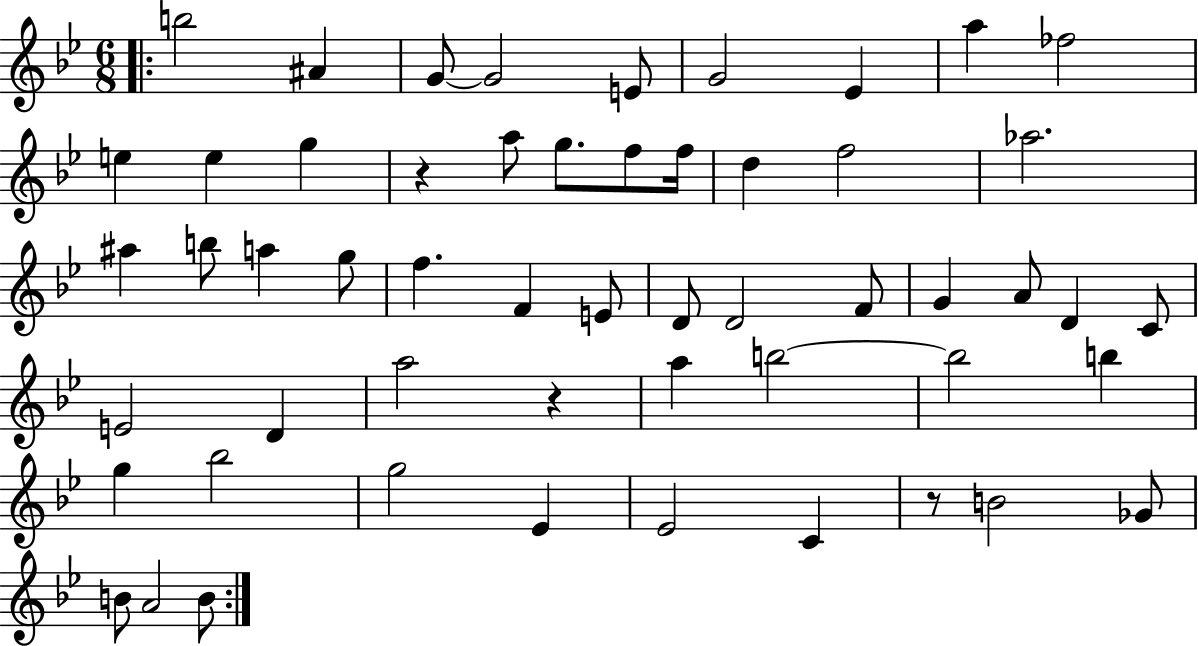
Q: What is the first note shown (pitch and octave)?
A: B5